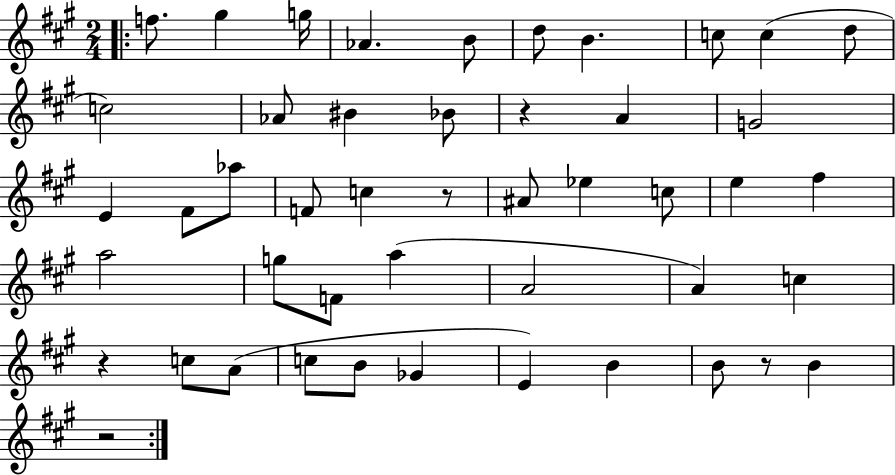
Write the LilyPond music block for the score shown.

{
  \clef treble
  \numericTimeSignature
  \time 2/4
  \key a \major
  \repeat volta 2 { \bar ".|:" f''8. gis''4 g''16 | aes'4. b'8 | d''8 b'4. | c''8 c''4( d''8 | \break c''2) | aes'8 bis'4 bes'8 | r4 a'4 | g'2 | \break e'4 fis'8 aes''8 | f'8 c''4 r8 | ais'8 ees''4 c''8 | e''4 fis''4 | \break a''2 | g''8 f'8 a''4( | a'2 | a'4) c''4 | \break r4 c''8 a'8( | c''8 b'8 ges'4 | e'4) b'4 | b'8 r8 b'4 | \break r2 | }
}